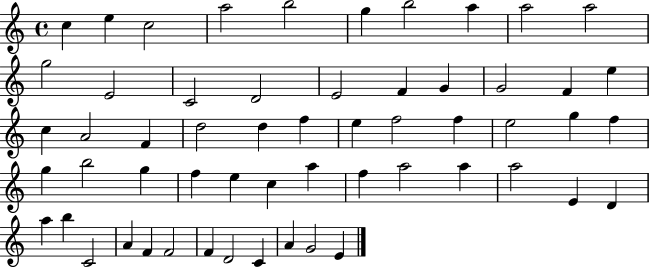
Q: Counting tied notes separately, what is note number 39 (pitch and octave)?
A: A5